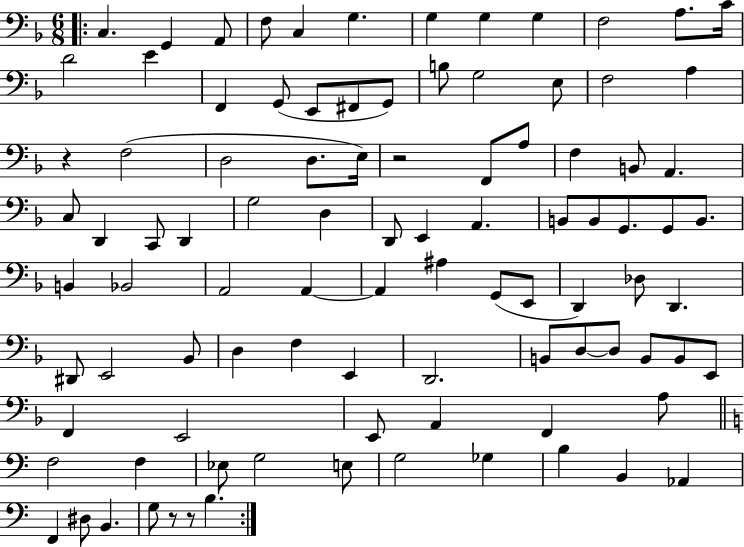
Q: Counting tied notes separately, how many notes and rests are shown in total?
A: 96